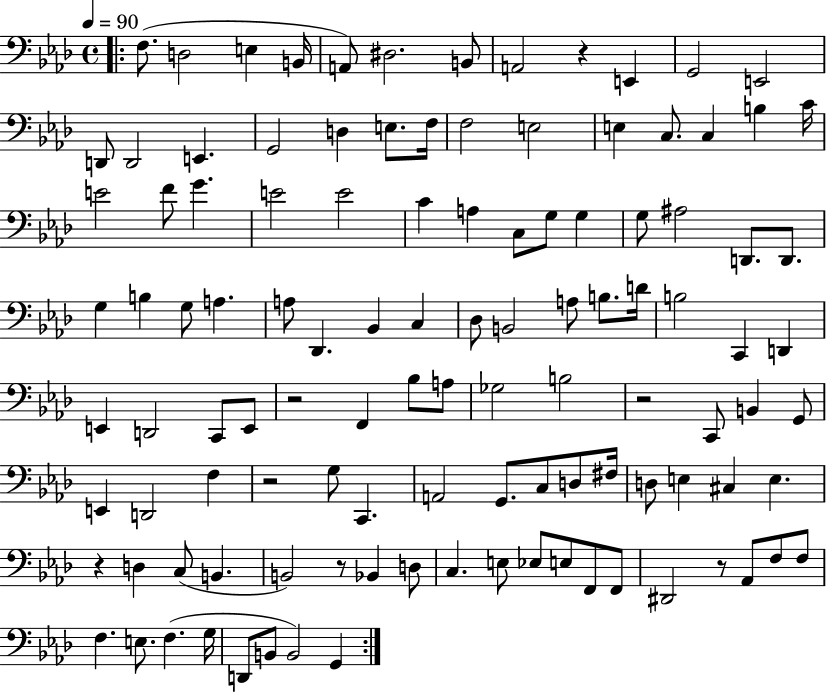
X:1
T:
M:C
L:1/8
Q:1/4=90
K:Ab clef=bass
|: (F,3/2 =D,4 =E,2 =B,,/2 | =A,,) ^D,6 =B,, | =A,,4 z2 =E,,2 | G,,4 =E,,4 |
=D,, =D,,4 =E,,3 | G,,4 =D,2 =E,3/2 F,/2 | F,4 =E,4 | =E,2 C,3/2 C,2 =B,2 C/2 |
=E4 F G3 | =E4 =E4 | C2 =A,2 C, G, G,2 | G, ^A,4 =D,,3/2 =D,,3/2 |
G,2 =B,2 G, =A,3 | =A, D,,3 B,,2 C,2 | D, =B,,4 =A, =B,3/2 =D/2 | =B,4 C,,2 =D,,2 |
=E,,2 =D,,4 C,, =E,, | z4 F,,2 B, =A, | _G,4 =B,4 | z4 C,, =B,,2 G,, |
=E,,2 =D,,4 F,2 | z4 G, C,,3 | =A,,4 G,,3/2 C, =D, ^F,/2 | =D, =E,2 ^C,2 =E,3 |
z2 =D,2 (C, =B,,3 | =B,,4) z _B,,2 =D, | C,3 =E, _E, =E, F,, F,, | ^D,,4 z A,, F, F, |
F,3 =E,3/2 (F,3 G,/2 | =D,, =B,, =B,,4) G,,2 :|